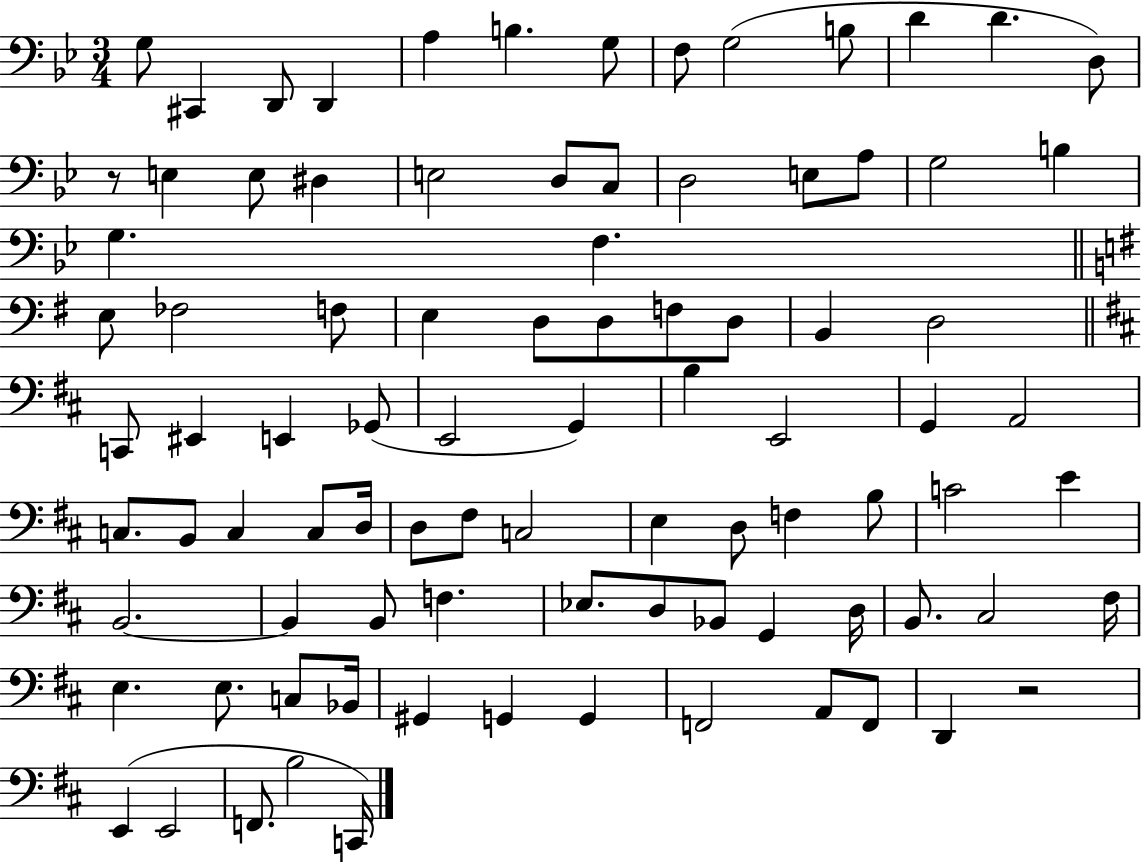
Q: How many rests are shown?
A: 2